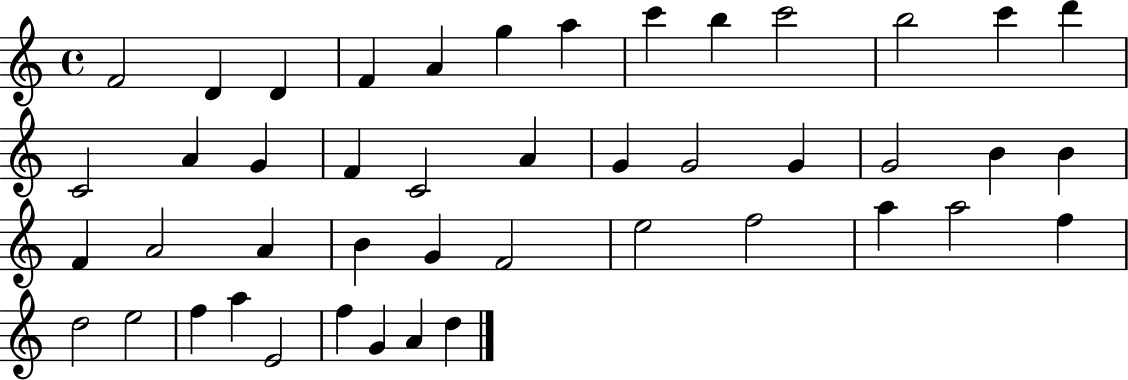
F4/h D4/q D4/q F4/q A4/q G5/q A5/q C6/q B5/q C6/h B5/h C6/q D6/q C4/h A4/q G4/q F4/q C4/h A4/q G4/q G4/h G4/q G4/h B4/q B4/q F4/q A4/h A4/q B4/q G4/q F4/h E5/h F5/h A5/q A5/h F5/q D5/h E5/h F5/q A5/q E4/h F5/q G4/q A4/q D5/q